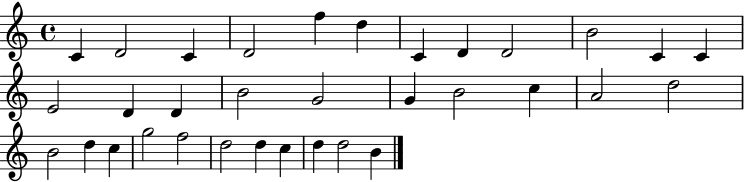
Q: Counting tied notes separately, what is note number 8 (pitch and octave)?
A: D4